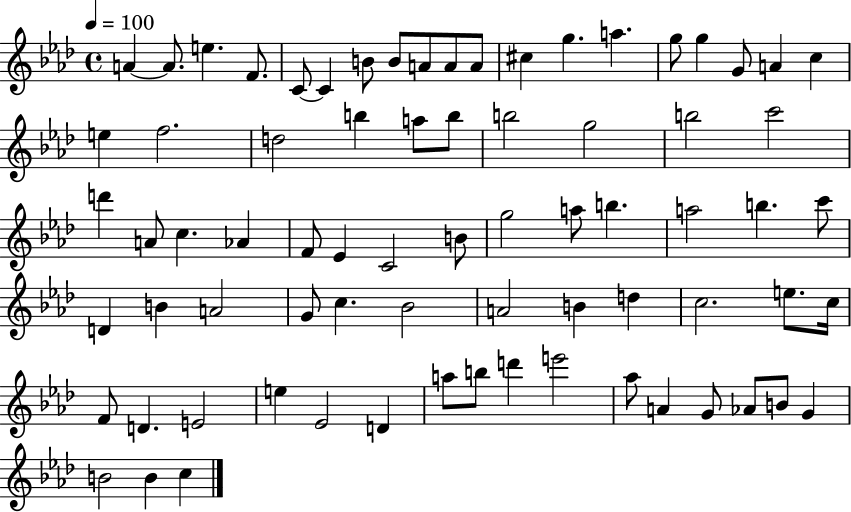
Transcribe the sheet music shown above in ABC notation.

X:1
T:
M:C
L:1/8
Q:1/4=100
K:Ab
=A2- =A3/2 =e3 F3/2 | C- C2 =B =B =A =A =A | ^c2 g3 =a3 | g g2 G =A2 c2 |
=e2 f6 | =d4 =b2 =a =b | =b4 g4 | =b4 c'4 |
=d'2 =A c3 _A2 | F E2 C4 =B | g4 =a =b3 | =a4 =b3 c' |
=D2 =B2 =A4 | G c3 B4 | =A4 =B2 =d2 | c6 =e3/2 c/2 |
F =D3 =E4 | =e2 _E4 =D2 | =a =b =d'2 =e'4 | a =A2 G _A =B G2 |
=B4 =B2 c2 |]